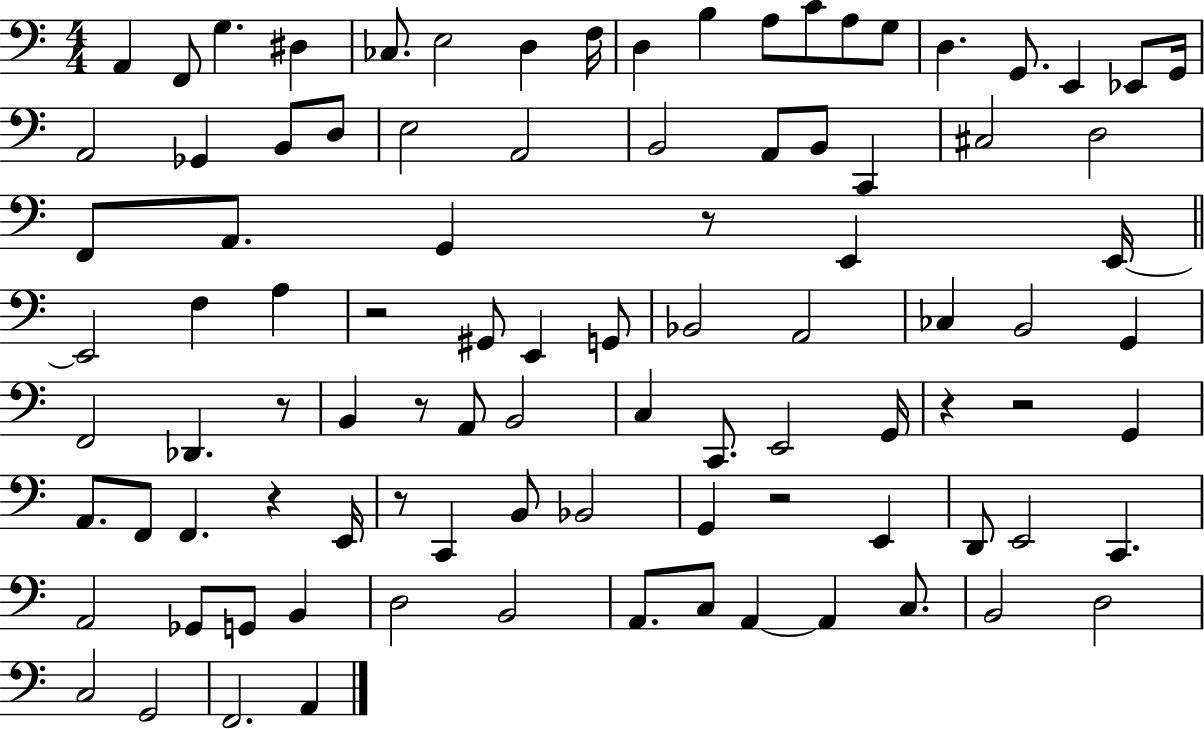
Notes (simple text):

A2/q F2/e G3/q. D#3/q Cb3/e. E3/h D3/q F3/s D3/q B3/q A3/e C4/e A3/e G3/e D3/q. G2/e. E2/q Eb2/e G2/s A2/h Gb2/q B2/e D3/e E3/h A2/h B2/h A2/e B2/e C2/q C#3/h D3/h F2/e A2/e. G2/q R/e E2/q E2/s E2/h F3/q A3/q R/h G#2/e E2/q G2/e Bb2/h A2/h Cb3/q B2/h G2/q F2/h Db2/q. R/e B2/q R/e A2/e B2/h C3/q C2/e. E2/h G2/s R/q R/h G2/q A2/e. F2/e F2/q. R/q E2/s R/e C2/q B2/e Bb2/h G2/q R/h E2/q D2/e E2/h C2/q. A2/h Gb2/e G2/e B2/q D3/h B2/h A2/e. C3/e A2/q A2/q C3/e. B2/h D3/h C3/h G2/h F2/h. A2/q